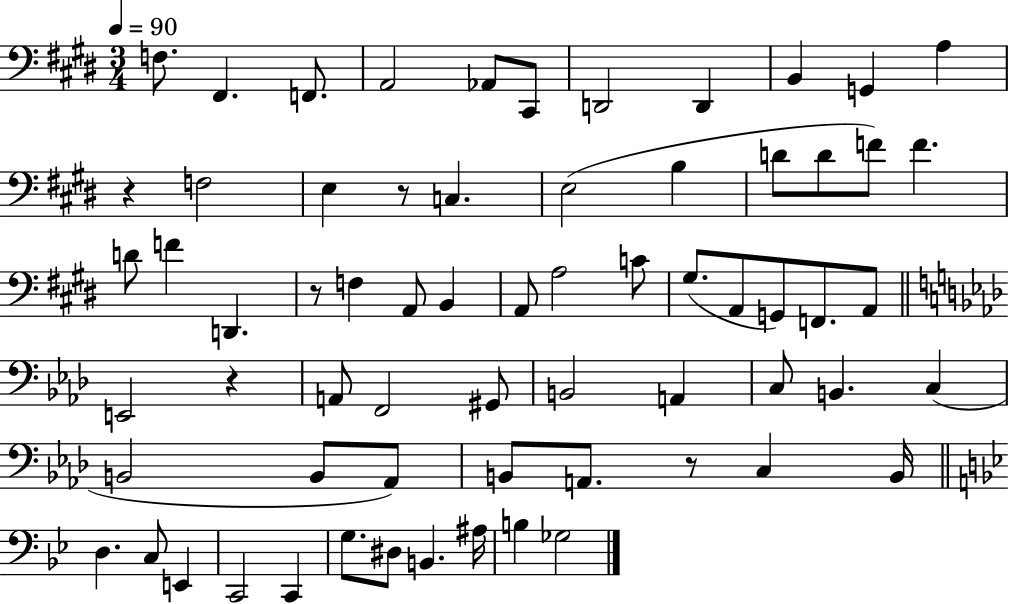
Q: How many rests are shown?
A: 5